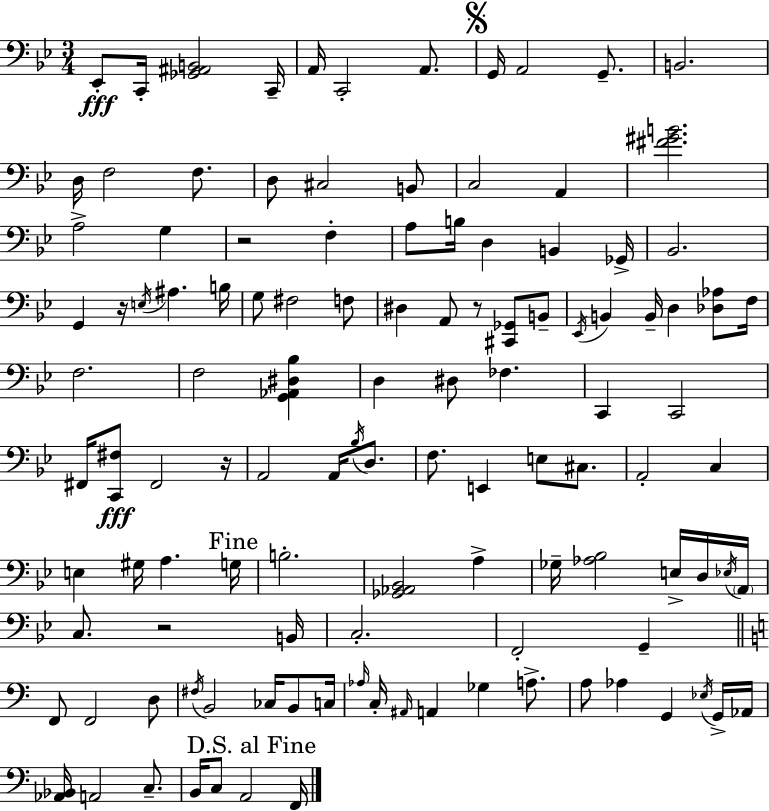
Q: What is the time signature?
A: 3/4